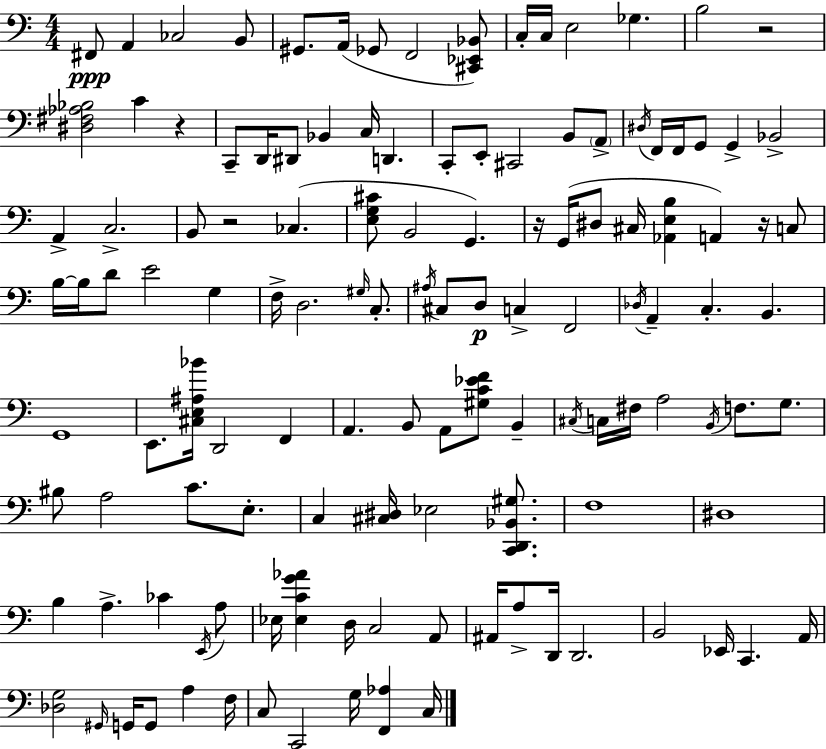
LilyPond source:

{
  \clef bass
  \numericTimeSignature
  \time 4/4
  \key a \minor
  fis,8\ppp a,4 ces2 b,8 | gis,8. a,16( ges,8 f,2 <cis, ees, bes,>8) | c16-. c16 e2 ges4. | b2 r2 | \break <dis fis aes bes>2 c'4 r4 | c,8-- d,16 dis,8 bes,4 c16 d,4. | c,8-. e,8-. cis,2 b,8 \parenthesize a,8-> | \acciaccatura { dis16 } f,16 f,16 g,8 g,4-> bes,2-> | \break a,4-> c2.-> | b,8 r2 ces4.( | <e g cis'>8 b,2 g,4.) | r16 g,16( dis8 cis16 <aes, e b>4 a,4) r16 c8 | \break b16~ b16 d'8 e'2 g4 | f16-> d2. \grace { gis16 } c8.-. | \acciaccatura { ais16 } cis8 d8\p c4-> f,2 | \acciaccatura { des16 } a,4-- c4.-. b,4. | \break g,1 | e,8. <cis e ais bes'>16 d,2 f,4 | a,4. b,8 a,8 <gis c' ees' f'>8 b,4-- | \acciaccatura { cis16 } c16 fis16 a2 \acciaccatura { b,16 } f8. g8. | \break bis8 a2 c'8. e8.-. | c4 <cis dis>16 ees2 <c, d, bes, gis>8. | f1 | dis1 | \break b4 a4.-> ces'4 \acciaccatura { e,16 } a8 | ees16 <ees c' g' aes'>4 d16 c2 a,8 | ais,16 a8-> d,16 d,2. | b,2 ees,16 c,4. a,16 | \break <des g>2 \grace { gis,16 } g,16 g,8 a4 f16 | c8 c,2 g16 <f, aes>4 c16 | \bar "|."
}